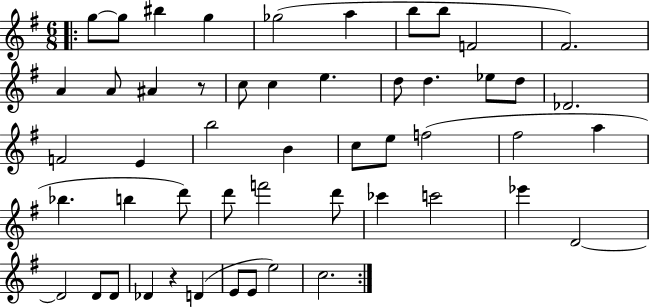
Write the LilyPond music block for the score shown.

{
  \clef treble
  \numericTimeSignature
  \time 6/8
  \key g \major
  \repeat volta 2 { \bar ".|:" g''8~ g''8 bis''4 g''4 | ges''2( a''4 | b''8 b''8 f'2 | fis'2.) | \break a'4 a'8 ais'4 r8 | c''8 c''4 e''4. | d''8 d''4. ees''8 d''8 | des'2. | \break f'2 e'4 | b''2 b'4 | c''8 e''8 f''2( | fis''2 a''4 | \break bes''4. b''4 d'''8) | d'''8 f'''2 d'''8 | ces'''4 c'''2 | ees'''4 d'2~ | \break d'2 d'8 d'8 | des'4 r4 d'4( | e'8 e'8 e''2) | c''2. | \break }
}